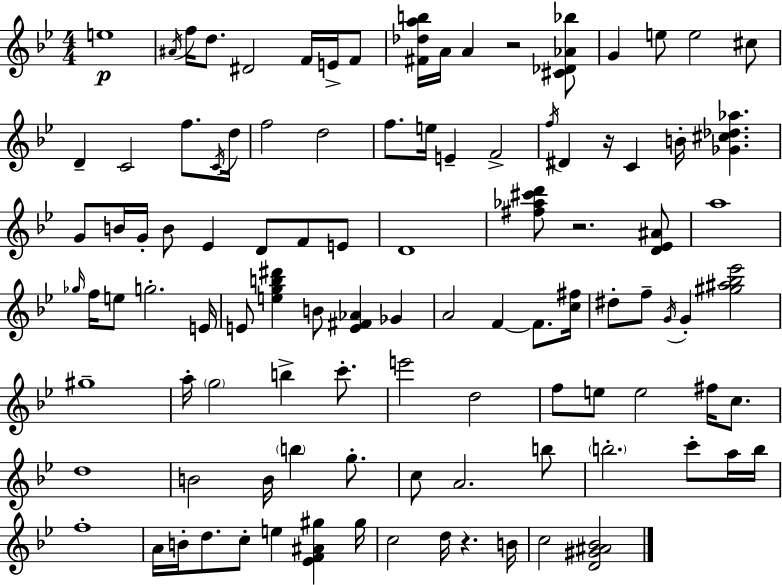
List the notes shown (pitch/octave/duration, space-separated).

E5/w {A#4/s} F5/s D5/e. D#4/h F4/s E4/s F4/e [F#4,Db5,A5,B5]/s A4/s A4/q R/h [C#4,Db4,Ab4,Bb5]/e G4/q E5/e E5/h C#5/e D4/q C4/h F5/e. {C4/s} D5/s F5/h D5/h F5/e. E5/s E4/q F4/h {F5/s} D#4/q R/s C4/q B4/s [Gb4,C#5,Db5,Ab5]/q. G4/e B4/s G4/s B4/e Eb4/q D4/e F4/e E4/e D4/w [F#5,Ab5,C#6,D6]/e R/h. [D4,Eb4,A#4]/e A5/w {Gb5/s} F5/s E5/e G5/h. E4/s E4/e [E5,G5,B5,D#6]/q B4/e [E4,F#4,Ab4]/q Gb4/q A4/h F4/q F4/e. [C5,F#5]/s D#5/e F5/e {G4/s} G4/q [G#5,A#5,Bb5,Eb6]/h G#5/w A5/s G5/h B5/q C6/e. E6/h D5/h F5/e E5/e E5/h F#5/s C5/e. D5/w B4/h B4/s B5/q G5/e. C5/e A4/h. B5/e B5/h. C6/e A5/s B5/s F5/w A4/s B4/s D5/e. C5/e E5/q [Eb4,F4,A#4,G#5]/q G#5/s C5/h D5/s R/q. B4/s C5/h [D4,G#4,A#4,Bb4]/h